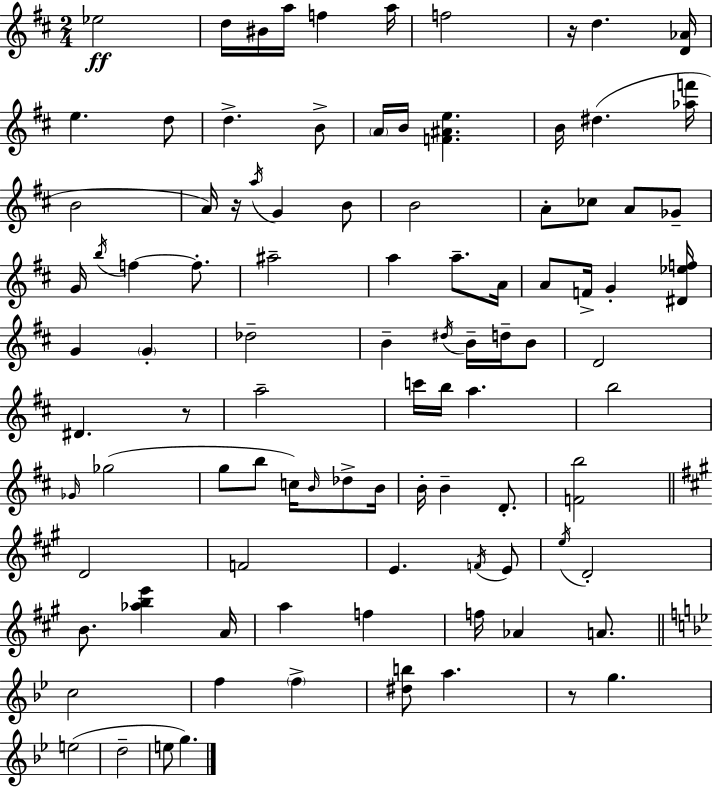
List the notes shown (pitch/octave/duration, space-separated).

Eb5/h D5/s B#4/s A5/s F5/q A5/s F5/h R/s D5/q. [D4,Ab4]/s E5/q. D5/e D5/q. B4/e A4/s B4/s [F4,A#4,E5]/q. B4/s D#5/q. [Ab5,F6]/s B4/h A4/s R/s {A5/s} G4/q B4/e B4/h A4/e Cb5/e A4/e Gb4/e G4/s {B5/s} F5/q F5/e. A#5/h A5/q A5/e. A4/s A4/e F4/s G4/q [D#4,Eb5,F5]/s G4/q G4/q Db5/h B4/q {D#5/s} B4/s D5/s B4/e D4/h D#4/q. R/e A5/h C6/s B5/s A5/q. B5/h {Gb4/s} Gb5/h G5/e B5/e C5/s {B4/s} Db5/e B4/s B4/s B4/q D4/e. [F4,B5]/h D4/h F4/h E4/q. {F4/s} E4/e {E5/s} D4/h B4/e. [Ab5,B5,E6]/q A4/s A5/q F5/q F5/s Ab4/q A4/e. C5/h F5/q F5/q [D#5,B5]/e A5/q. R/e G5/q. E5/h D5/h E5/e G5/q.